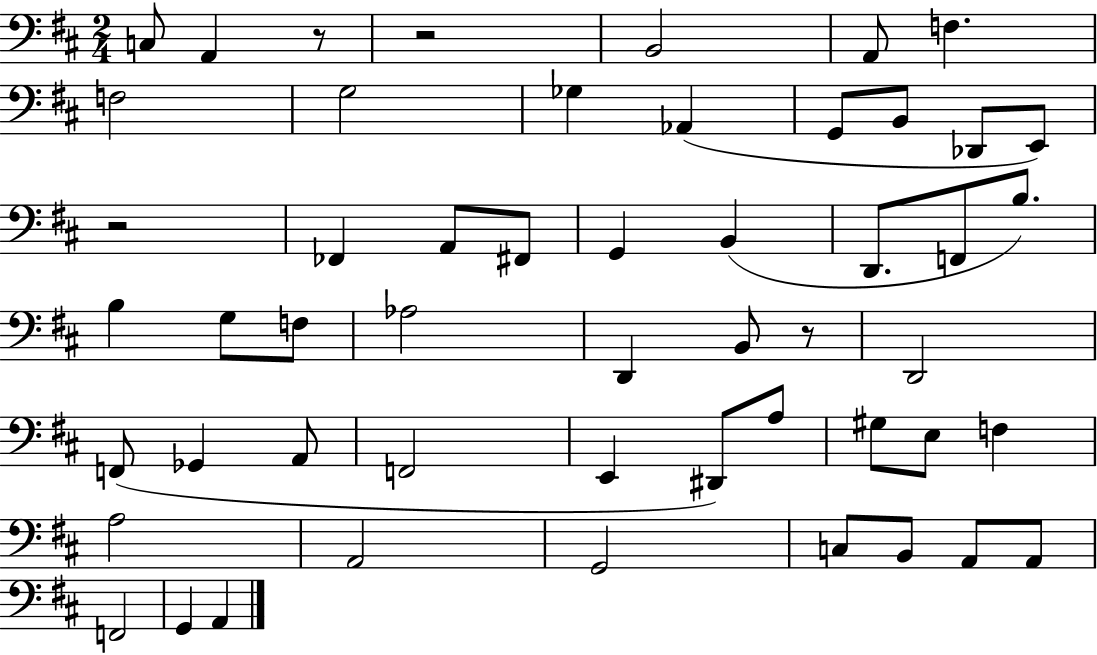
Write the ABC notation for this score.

X:1
T:
M:2/4
L:1/8
K:D clef=bass
=C, A,,2 z | z4 | B,,4 | A,, =F,3 |
=F,4 | G,4 | _G,2 (_A,,2 | G,, B,, _D,, E,,) |
z4 | _F,,2 A,, ^F,, | G,,2 (B,,2 | D,,3/2 =F,, B,3/2) |
B,2 G, =F, | _A,4 | D,,2 B,, z | D,,4 |
(=F,, _G,,2 A,, | =F,,4 | E,,2 ^D,,) A, | ^G, E, =F,2 |
A,4 | A,,4 | G,,4 | =C, B,, A,, A,, |
=F,,4 | G,,2 A,,2 |]